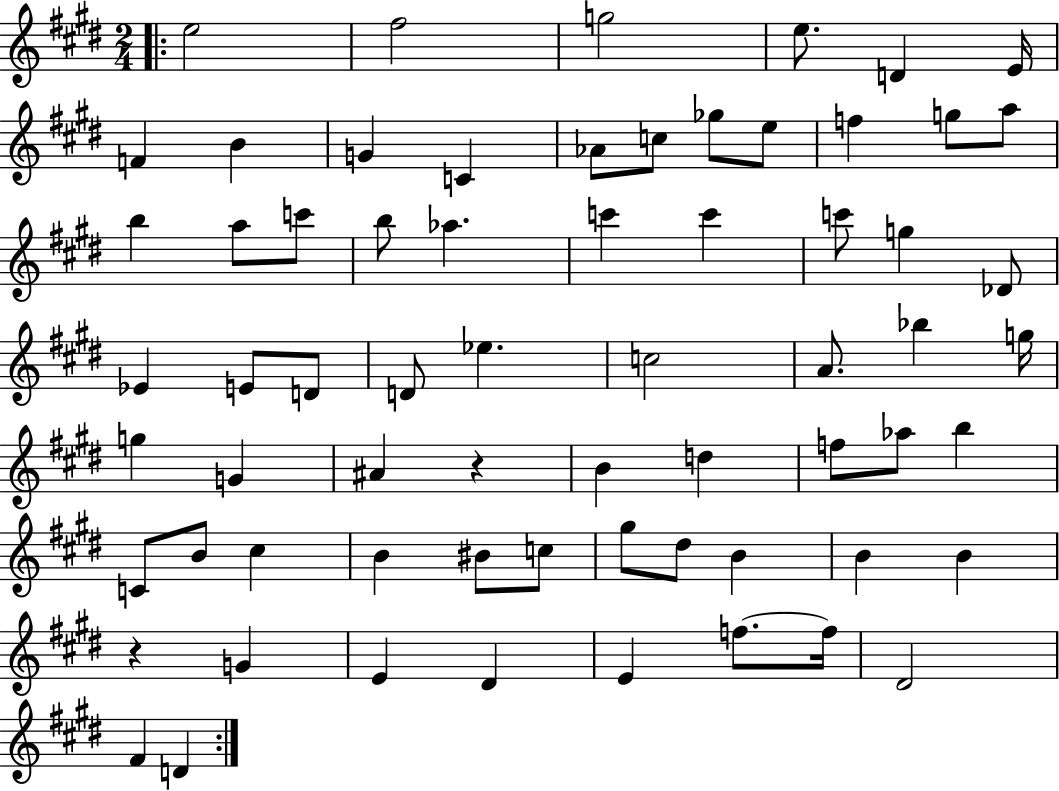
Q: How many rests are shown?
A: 2